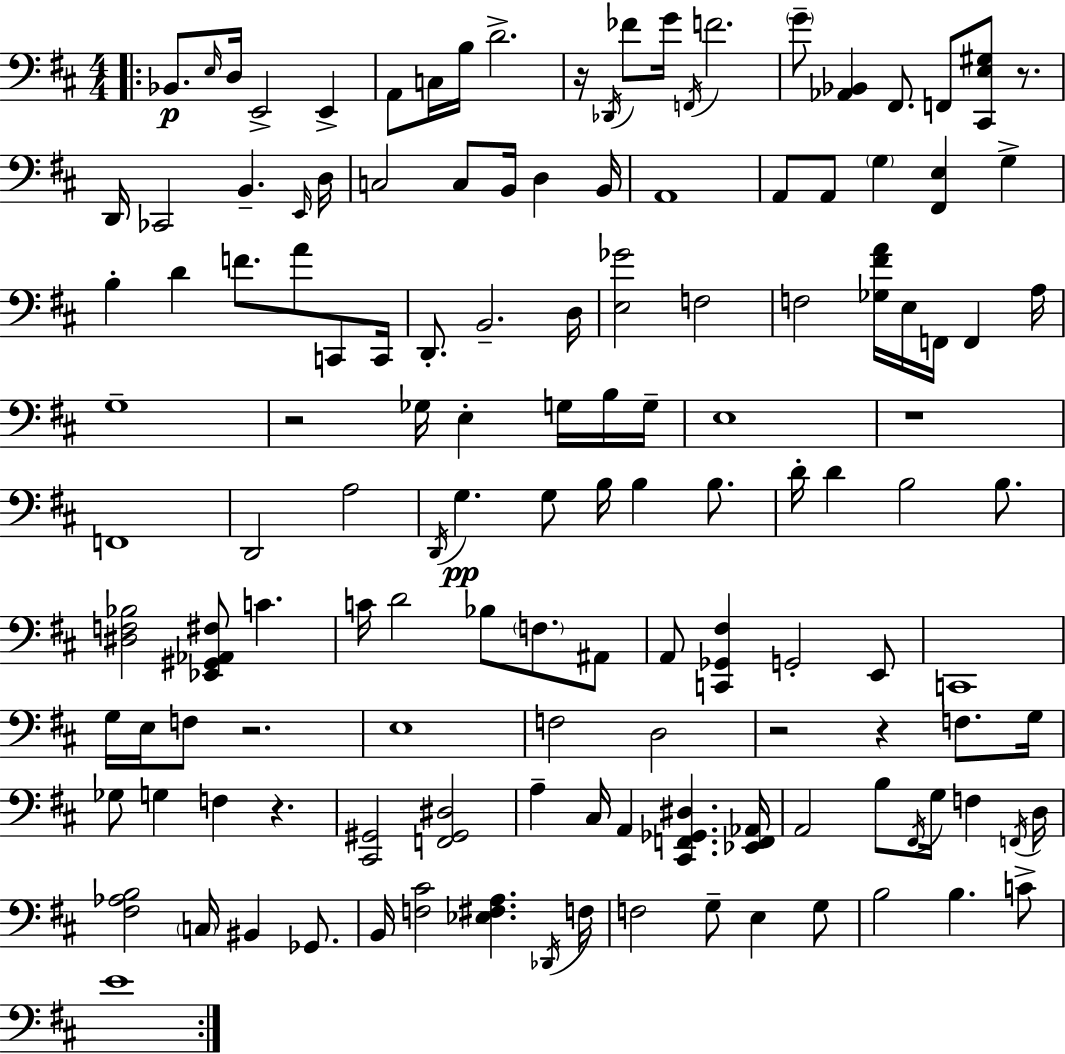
X:1
T:
M:4/4
L:1/8
K:D clef=bass
|: !p!_B,,3/2 {E,/2} D,/2 !accent!E,,4 !accent!E,,2 | A,, =C,/2 B,/2 !accent!D6 | z/2 {/_D,,/2} _F G/2 {/=F,,/2} =F6 | !tenuto!G [_A,,_B,,]2 F,,3/2 =F,, [C,,E,^G,] z3/2 |
D,,/2 _C,,4 !tenuto!B,,3 {E,,/2} D,/2 | =C,4 =C, B,,/2 D,2 B,,/2 | A,,8 | A,, A,, G,2 [F,,E,]2 !accent!G,2 |
.B,2 D2 =F3/2 A =C,, =C,,/2 | .D,,3/2 !tenuto!B,,6 D,/2 | [E,_G]4 =F,4 | =F,4 [_G,^FA]/2 E,/2 =F,,/2 =F,,2 A,/2 |
!tenuto!G,8 | z4 _G,/2 .E,2 =G,/2 B,/2 !tenuto!=G,/2 | E,8 | z8 |
=F,,8 | D,,4 A,4 | {/D,,/2} !pp!G,3 G, B,/2 B,2 B,3/2 | .D/2 D2 B,4 B,3/2 |
[^D,=F,_B,]4 [_E,,^G,,_A,,^F,] =C3 | =C/2 D4 _B, =F,3/2 ^A,, | A,, [=C,,_G,,F,]2 .=G,,4 E,, | =C,,8 |
G,/2 E,/2 =F, z6 | E,8 | =F,4 D,4 | z4 z2 =F,3/2 G,/2 |
_G, =G,2 =F,2 z3 | [C,,^G,,]4 [=F,,^G,,^D,]4 | !tenuto!A,2 C,/2 A,,2 [C,,=F,,_G,,^D,]3 [_E,,=F,,_A,,]/2 | A,,4 B, {/F,,/2} G,/2 =F,2 {/=F,,/2} D,/2 |
[F,_A,B,]4 =C,/2 ^B,,2 _G,,3/2 | B,,/2 [=F,C]4 [_E,^F,A,]3 {/_D,,/2} =F,/2 | =F,4 !tenuto!G, E,2 G, | B,4 B,3 !accent!=C |
E8 :|